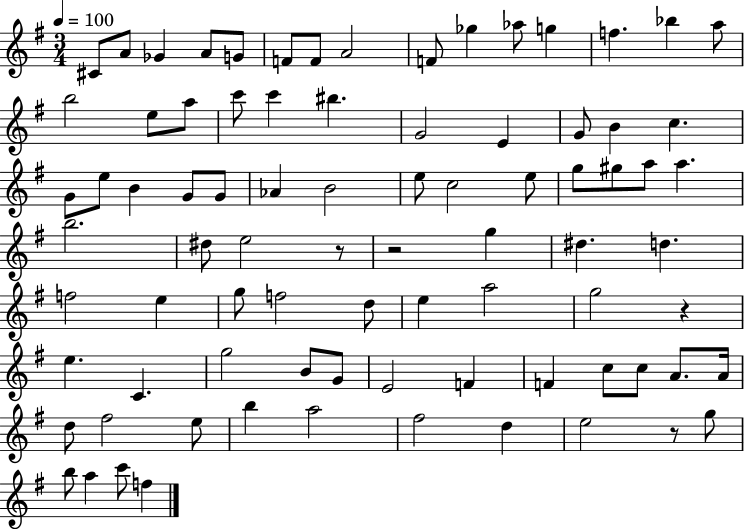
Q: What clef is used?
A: treble